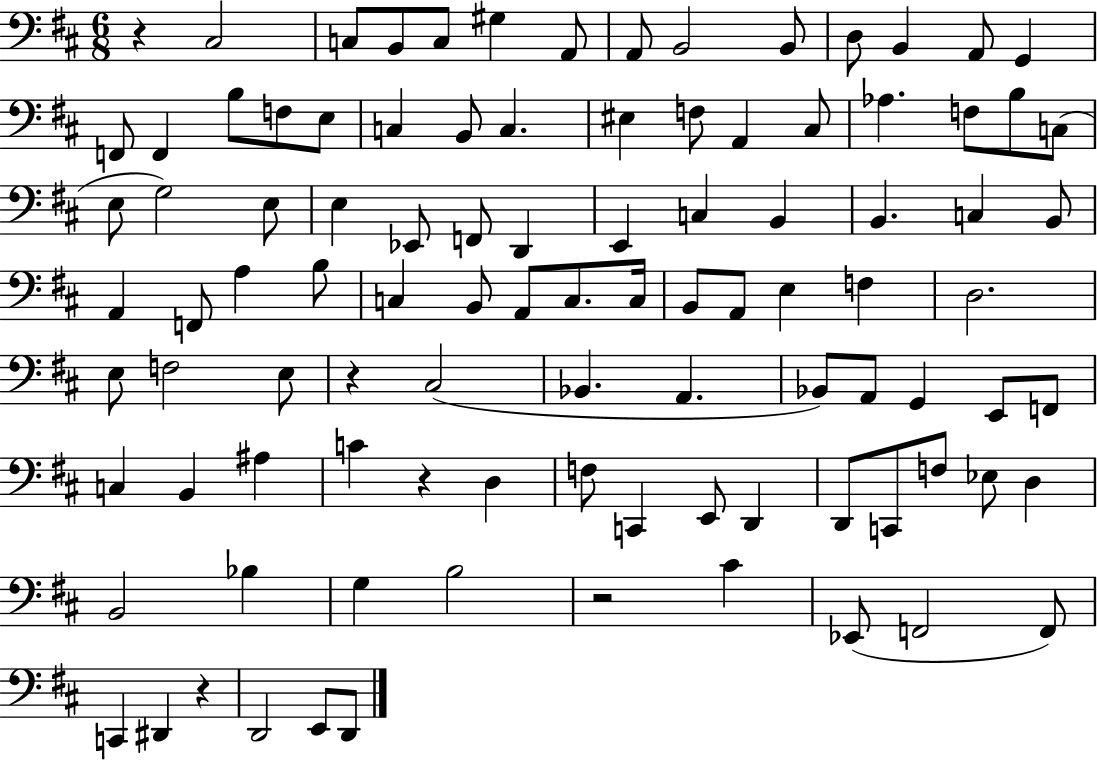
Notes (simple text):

R/q C#3/h C3/e B2/e C3/e G#3/q A2/e A2/e B2/h B2/e D3/e B2/q A2/e G2/q F2/e F2/q B3/e F3/e E3/e C3/q B2/e C3/q. E#3/q F3/e A2/q C#3/e Ab3/q. F3/e B3/e C3/e E3/e G3/h E3/e E3/q Eb2/e F2/e D2/q E2/q C3/q B2/q B2/q. C3/q B2/e A2/q F2/e A3/q B3/e C3/q B2/e A2/e C3/e. C3/s B2/e A2/e E3/q F3/q D3/h. E3/e F3/h E3/e R/q C#3/h Bb2/q. A2/q. Bb2/e A2/e G2/q E2/e F2/e C3/q B2/q A#3/q C4/q R/q D3/q F3/e C2/q E2/e D2/q D2/e C2/e F3/e Eb3/e D3/q B2/h Bb3/q G3/q B3/h R/h C#4/q Eb2/e F2/h F2/e C2/q D#2/q R/q D2/h E2/e D2/e